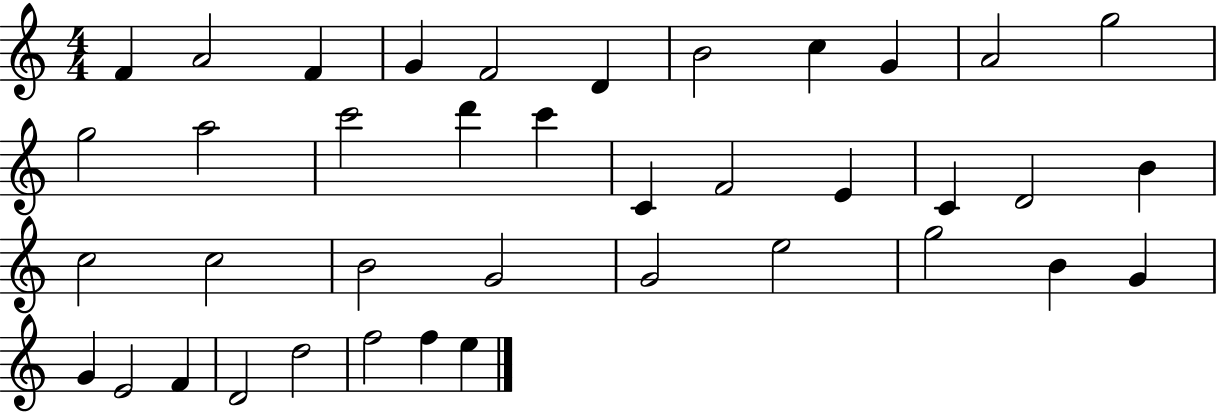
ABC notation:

X:1
T:
M:4/4
L:1/8
K:C
F2 A4 F2 | G2 F4 D2 | B4 c2 G2 | A4 g4 |
g4 a4 | c'4 d'2 c'2 | C2 F4 E2 | C2 D4 B2 |
c4 c4 | B4 G4 | G4 e4 | g4 B2 G2 |
G2 E4 F2 | D4 d4 | f4 f2 e2 |]